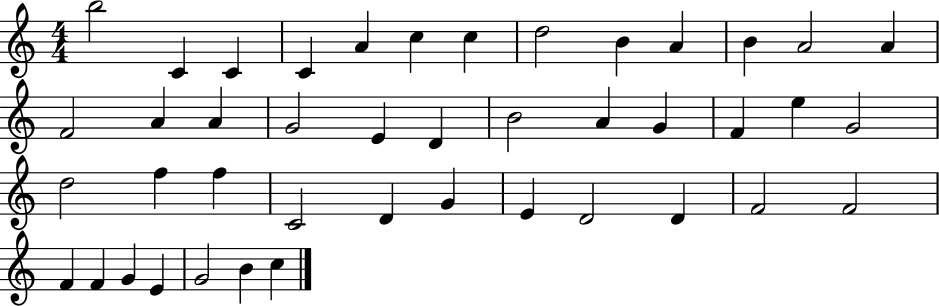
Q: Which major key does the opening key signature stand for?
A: C major